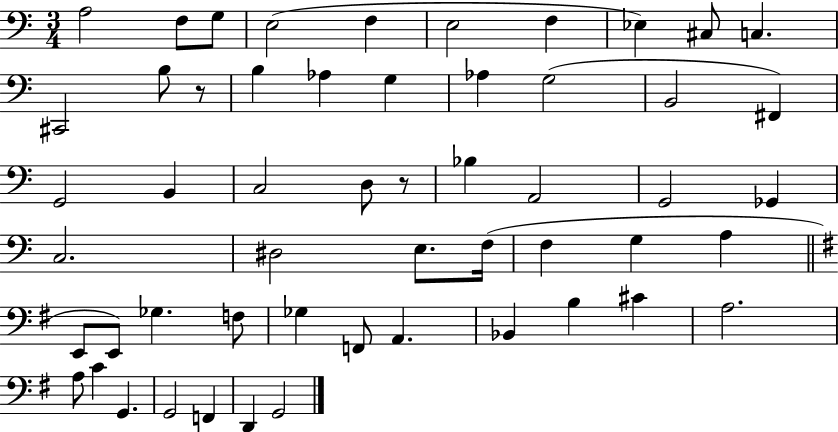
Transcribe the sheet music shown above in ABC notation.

X:1
T:
M:3/4
L:1/8
K:C clef=bass
A,4 F, G, | (E,4 F,2 | E,4 F,2 | _E,2) ^C, =C,3 |
^C,,4 B, z | B,2 _A,2 G,2 | _A,2 (G,4 | B,,4 ^F,,2) |
G,,4 B,,2 | C,4 D, z | _B,2 A,,4 | G,,4 _G,,2 |
C,6 | ^D,4 E,3/2 (F,/2 | F,2 G,2 A,2 ||
K:G clef=bass
E,, E,,) _G,3 =F, | _G,2 =F,, A,,3 | _B,,2 =B,2 ^C2 | A,6 |
A, C2 G,,3 | G,,4 =F,,2 | D,,2 G,,4 |]